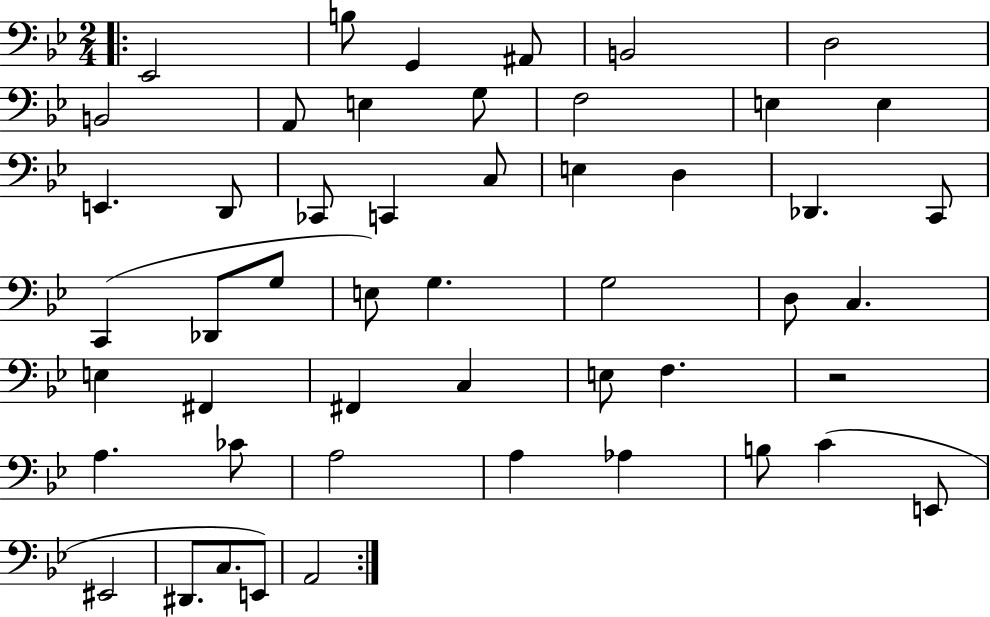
Eb2/h B3/e G2/q A#2/e B2/h D3/h B2/h A2/e E3/q G3/e F3/h E3/q E3/q E2/q. D2/e Cb2/e C2/q C3/e E3/q D3/q Db2/q. C2/e C2/q Db2/e G3/e E3/e G3/q. G3/h D3/e C3/q. E3/q F#2/q F#2/q C3/q E3/e F3/q. R/h A3/q. Cb4/e A3/h A3/q Ab3/q B3/e C4/q E2/e E#2/h D#2/e. C3/e. E2/e A2/h